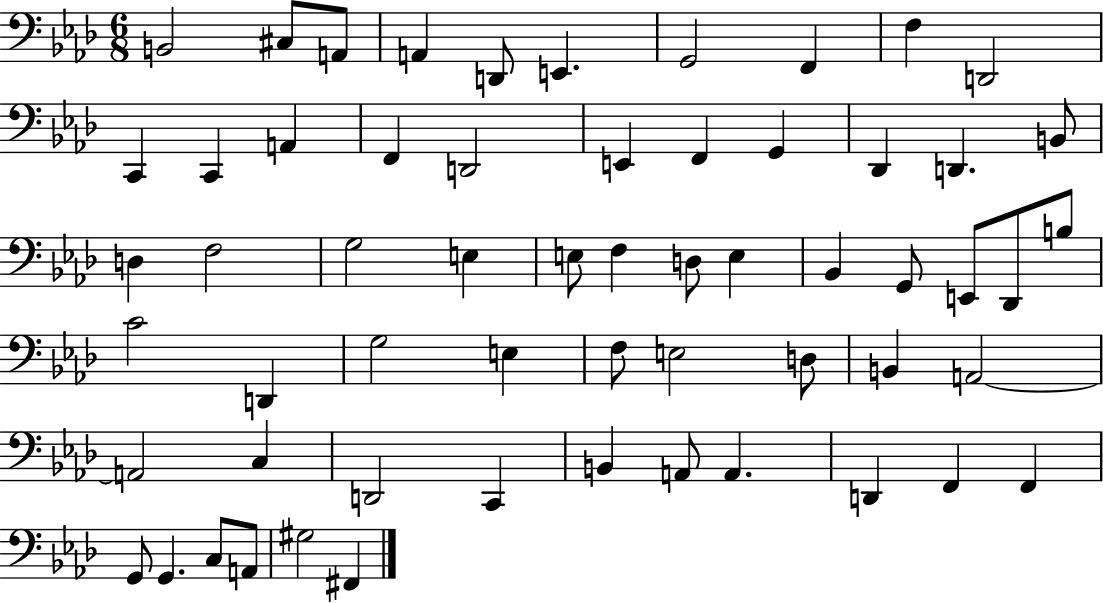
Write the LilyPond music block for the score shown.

{
  \clef bass
  \numericTimeSignature
  \time 6/8
  \key aes \major
  b,2 cis8 a,8 | a,4 d,8 e,4. | g,2 f,4 | f4 d,2 | \break c,4 c,4 a,4 | f,4 d,2 | e,4 f,4 g,4 | des,4 d,4. b,8 | \break d4 f2 | g2 e4 | e8 f4 d8 e4 | bes,4 g,8 e,8 des,8 b8 | \break c'2 d,4 | g2 e4 | f8 e2 d8 | b,4 a,2~ | \break a,2 c4 | d,2 c,4 | b,4 a,8 a,4. | d,4 f,4 f,4 | \break g,8 g,4. c8 a,8 | gis2 fis,4 | \bar "|."
}